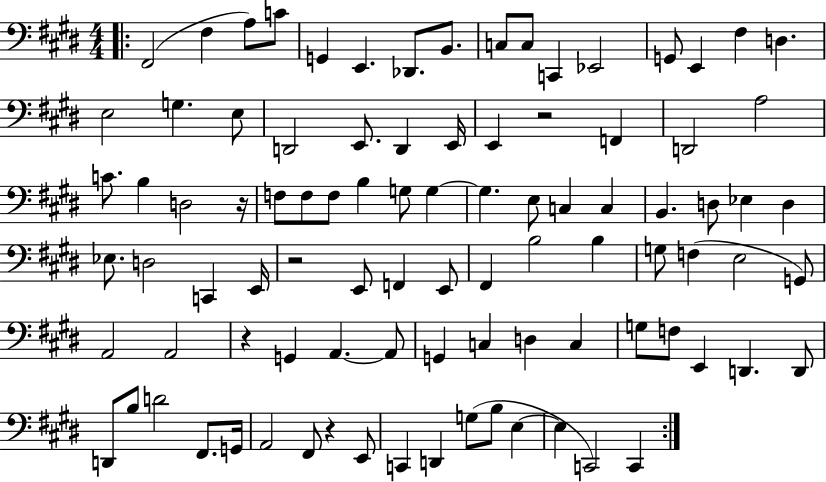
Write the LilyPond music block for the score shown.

{
  \clef bass
  \numericTimeSignature
  \time 4/4
  \key e \major
  \repeat volta 2 { \bar ".|:" fis,2( fis4 a8) c'8 | g,4 e,4. des,8. b,8. | c8 c8 c,4 ees,2 | g,8 e,4 fis4 d4. | \break e2 g4. e8 | d,2 e,8. d,4 e,16 | e,4 r2 f,4 | d,2 a2 | \break c'8. b4 d2 r16 | f8 f8 f8 b4 g8 g4~ | g4. e8 c4 c4 | b,4. d8 ees4 d4 | \break ees8. d2 c,4 e,16 | r2 e,8 f,4 e,8 | fis,4 b2 b4 | g8 f4( e2 g,8) | \break a,2 a,2 | r4 g,4 a,4.~ a,8 | g,4 c4 d4 c4 | g8 f8 e,4 d,4. d,8 | \break d,8 b8 d'2 fis,8. g,16 | a,2 fis,8 r4 e,8 | c,4 d,4 g8( b8 e4~ | e4 c,2) c,4 | \break }
}